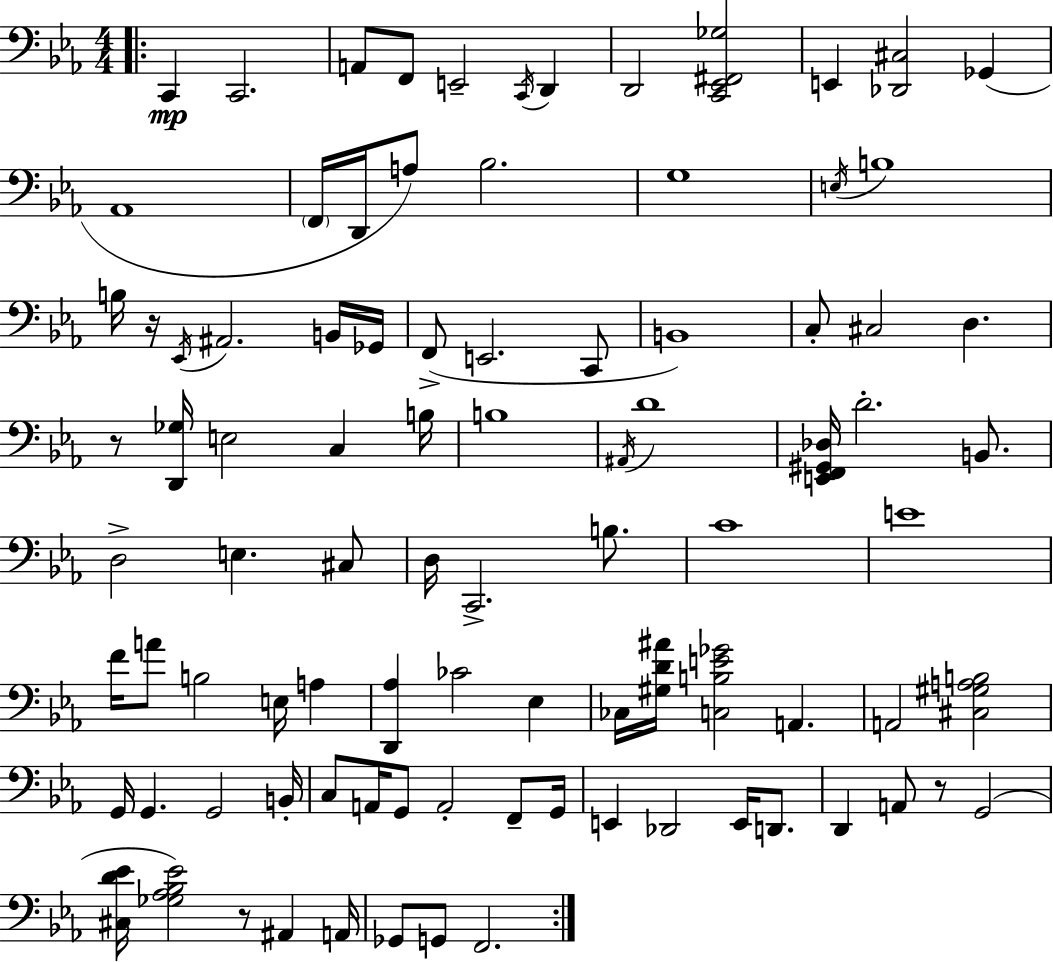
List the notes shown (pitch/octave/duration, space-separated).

C2/q C2/h. A2/e F2/e E2/h {C2/s} D2/q D2/h [C2,Eb2,F#2,Gb3]/h E2/q [Db2,C#3]/h Gb2/q Ab2/w F2/s D2/s A3/e Bb3/h. G3/w {E3/s} B3/w B3/s R/s {Eb2/s} A#2/h. B2/s Gb2/s F2/e E2/h. C2/e B2/w C3/e C#3/h D3/q. R/e [D2,Gb3]/s E3/h C3/q B3/s B3/w {A#2/s} D4/w [E2,F2,G#2,Db3]/s D4/h. B2/e. D3/h E3/q. C#3/e D3/s C2/h. B3/e. C4/w E4/w F4/s A4/e B3/h E3/s A3/q [D2,Ab3]/q Cb4/h Eb3/q Cb3/s [G#3,D4,A#4]/s [C3,B3,E4,Gb4]/h A2/q. A2/h [C#3,G#3,A3,B3]/h G2/s G2/q. G2/h B2/s C3/e A2/s G2/e A2/h F2/e G2/s E2/q Db2/h E2/s D2/e. D2/q A2/e R/e G2/h [C#3,D4,Eb4]/s [Gb3,Ab3,Bb3,Eb4]/h R/e A#2/q A2/s Gb2/e G2/e F2/h.